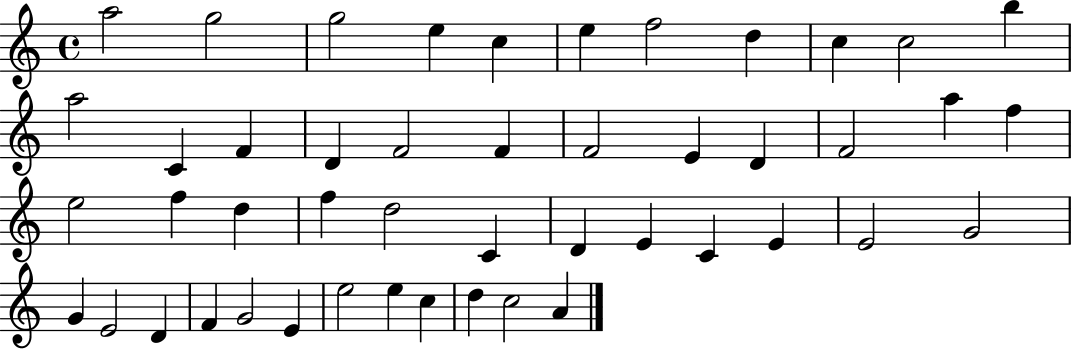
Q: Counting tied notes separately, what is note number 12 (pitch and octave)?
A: A5